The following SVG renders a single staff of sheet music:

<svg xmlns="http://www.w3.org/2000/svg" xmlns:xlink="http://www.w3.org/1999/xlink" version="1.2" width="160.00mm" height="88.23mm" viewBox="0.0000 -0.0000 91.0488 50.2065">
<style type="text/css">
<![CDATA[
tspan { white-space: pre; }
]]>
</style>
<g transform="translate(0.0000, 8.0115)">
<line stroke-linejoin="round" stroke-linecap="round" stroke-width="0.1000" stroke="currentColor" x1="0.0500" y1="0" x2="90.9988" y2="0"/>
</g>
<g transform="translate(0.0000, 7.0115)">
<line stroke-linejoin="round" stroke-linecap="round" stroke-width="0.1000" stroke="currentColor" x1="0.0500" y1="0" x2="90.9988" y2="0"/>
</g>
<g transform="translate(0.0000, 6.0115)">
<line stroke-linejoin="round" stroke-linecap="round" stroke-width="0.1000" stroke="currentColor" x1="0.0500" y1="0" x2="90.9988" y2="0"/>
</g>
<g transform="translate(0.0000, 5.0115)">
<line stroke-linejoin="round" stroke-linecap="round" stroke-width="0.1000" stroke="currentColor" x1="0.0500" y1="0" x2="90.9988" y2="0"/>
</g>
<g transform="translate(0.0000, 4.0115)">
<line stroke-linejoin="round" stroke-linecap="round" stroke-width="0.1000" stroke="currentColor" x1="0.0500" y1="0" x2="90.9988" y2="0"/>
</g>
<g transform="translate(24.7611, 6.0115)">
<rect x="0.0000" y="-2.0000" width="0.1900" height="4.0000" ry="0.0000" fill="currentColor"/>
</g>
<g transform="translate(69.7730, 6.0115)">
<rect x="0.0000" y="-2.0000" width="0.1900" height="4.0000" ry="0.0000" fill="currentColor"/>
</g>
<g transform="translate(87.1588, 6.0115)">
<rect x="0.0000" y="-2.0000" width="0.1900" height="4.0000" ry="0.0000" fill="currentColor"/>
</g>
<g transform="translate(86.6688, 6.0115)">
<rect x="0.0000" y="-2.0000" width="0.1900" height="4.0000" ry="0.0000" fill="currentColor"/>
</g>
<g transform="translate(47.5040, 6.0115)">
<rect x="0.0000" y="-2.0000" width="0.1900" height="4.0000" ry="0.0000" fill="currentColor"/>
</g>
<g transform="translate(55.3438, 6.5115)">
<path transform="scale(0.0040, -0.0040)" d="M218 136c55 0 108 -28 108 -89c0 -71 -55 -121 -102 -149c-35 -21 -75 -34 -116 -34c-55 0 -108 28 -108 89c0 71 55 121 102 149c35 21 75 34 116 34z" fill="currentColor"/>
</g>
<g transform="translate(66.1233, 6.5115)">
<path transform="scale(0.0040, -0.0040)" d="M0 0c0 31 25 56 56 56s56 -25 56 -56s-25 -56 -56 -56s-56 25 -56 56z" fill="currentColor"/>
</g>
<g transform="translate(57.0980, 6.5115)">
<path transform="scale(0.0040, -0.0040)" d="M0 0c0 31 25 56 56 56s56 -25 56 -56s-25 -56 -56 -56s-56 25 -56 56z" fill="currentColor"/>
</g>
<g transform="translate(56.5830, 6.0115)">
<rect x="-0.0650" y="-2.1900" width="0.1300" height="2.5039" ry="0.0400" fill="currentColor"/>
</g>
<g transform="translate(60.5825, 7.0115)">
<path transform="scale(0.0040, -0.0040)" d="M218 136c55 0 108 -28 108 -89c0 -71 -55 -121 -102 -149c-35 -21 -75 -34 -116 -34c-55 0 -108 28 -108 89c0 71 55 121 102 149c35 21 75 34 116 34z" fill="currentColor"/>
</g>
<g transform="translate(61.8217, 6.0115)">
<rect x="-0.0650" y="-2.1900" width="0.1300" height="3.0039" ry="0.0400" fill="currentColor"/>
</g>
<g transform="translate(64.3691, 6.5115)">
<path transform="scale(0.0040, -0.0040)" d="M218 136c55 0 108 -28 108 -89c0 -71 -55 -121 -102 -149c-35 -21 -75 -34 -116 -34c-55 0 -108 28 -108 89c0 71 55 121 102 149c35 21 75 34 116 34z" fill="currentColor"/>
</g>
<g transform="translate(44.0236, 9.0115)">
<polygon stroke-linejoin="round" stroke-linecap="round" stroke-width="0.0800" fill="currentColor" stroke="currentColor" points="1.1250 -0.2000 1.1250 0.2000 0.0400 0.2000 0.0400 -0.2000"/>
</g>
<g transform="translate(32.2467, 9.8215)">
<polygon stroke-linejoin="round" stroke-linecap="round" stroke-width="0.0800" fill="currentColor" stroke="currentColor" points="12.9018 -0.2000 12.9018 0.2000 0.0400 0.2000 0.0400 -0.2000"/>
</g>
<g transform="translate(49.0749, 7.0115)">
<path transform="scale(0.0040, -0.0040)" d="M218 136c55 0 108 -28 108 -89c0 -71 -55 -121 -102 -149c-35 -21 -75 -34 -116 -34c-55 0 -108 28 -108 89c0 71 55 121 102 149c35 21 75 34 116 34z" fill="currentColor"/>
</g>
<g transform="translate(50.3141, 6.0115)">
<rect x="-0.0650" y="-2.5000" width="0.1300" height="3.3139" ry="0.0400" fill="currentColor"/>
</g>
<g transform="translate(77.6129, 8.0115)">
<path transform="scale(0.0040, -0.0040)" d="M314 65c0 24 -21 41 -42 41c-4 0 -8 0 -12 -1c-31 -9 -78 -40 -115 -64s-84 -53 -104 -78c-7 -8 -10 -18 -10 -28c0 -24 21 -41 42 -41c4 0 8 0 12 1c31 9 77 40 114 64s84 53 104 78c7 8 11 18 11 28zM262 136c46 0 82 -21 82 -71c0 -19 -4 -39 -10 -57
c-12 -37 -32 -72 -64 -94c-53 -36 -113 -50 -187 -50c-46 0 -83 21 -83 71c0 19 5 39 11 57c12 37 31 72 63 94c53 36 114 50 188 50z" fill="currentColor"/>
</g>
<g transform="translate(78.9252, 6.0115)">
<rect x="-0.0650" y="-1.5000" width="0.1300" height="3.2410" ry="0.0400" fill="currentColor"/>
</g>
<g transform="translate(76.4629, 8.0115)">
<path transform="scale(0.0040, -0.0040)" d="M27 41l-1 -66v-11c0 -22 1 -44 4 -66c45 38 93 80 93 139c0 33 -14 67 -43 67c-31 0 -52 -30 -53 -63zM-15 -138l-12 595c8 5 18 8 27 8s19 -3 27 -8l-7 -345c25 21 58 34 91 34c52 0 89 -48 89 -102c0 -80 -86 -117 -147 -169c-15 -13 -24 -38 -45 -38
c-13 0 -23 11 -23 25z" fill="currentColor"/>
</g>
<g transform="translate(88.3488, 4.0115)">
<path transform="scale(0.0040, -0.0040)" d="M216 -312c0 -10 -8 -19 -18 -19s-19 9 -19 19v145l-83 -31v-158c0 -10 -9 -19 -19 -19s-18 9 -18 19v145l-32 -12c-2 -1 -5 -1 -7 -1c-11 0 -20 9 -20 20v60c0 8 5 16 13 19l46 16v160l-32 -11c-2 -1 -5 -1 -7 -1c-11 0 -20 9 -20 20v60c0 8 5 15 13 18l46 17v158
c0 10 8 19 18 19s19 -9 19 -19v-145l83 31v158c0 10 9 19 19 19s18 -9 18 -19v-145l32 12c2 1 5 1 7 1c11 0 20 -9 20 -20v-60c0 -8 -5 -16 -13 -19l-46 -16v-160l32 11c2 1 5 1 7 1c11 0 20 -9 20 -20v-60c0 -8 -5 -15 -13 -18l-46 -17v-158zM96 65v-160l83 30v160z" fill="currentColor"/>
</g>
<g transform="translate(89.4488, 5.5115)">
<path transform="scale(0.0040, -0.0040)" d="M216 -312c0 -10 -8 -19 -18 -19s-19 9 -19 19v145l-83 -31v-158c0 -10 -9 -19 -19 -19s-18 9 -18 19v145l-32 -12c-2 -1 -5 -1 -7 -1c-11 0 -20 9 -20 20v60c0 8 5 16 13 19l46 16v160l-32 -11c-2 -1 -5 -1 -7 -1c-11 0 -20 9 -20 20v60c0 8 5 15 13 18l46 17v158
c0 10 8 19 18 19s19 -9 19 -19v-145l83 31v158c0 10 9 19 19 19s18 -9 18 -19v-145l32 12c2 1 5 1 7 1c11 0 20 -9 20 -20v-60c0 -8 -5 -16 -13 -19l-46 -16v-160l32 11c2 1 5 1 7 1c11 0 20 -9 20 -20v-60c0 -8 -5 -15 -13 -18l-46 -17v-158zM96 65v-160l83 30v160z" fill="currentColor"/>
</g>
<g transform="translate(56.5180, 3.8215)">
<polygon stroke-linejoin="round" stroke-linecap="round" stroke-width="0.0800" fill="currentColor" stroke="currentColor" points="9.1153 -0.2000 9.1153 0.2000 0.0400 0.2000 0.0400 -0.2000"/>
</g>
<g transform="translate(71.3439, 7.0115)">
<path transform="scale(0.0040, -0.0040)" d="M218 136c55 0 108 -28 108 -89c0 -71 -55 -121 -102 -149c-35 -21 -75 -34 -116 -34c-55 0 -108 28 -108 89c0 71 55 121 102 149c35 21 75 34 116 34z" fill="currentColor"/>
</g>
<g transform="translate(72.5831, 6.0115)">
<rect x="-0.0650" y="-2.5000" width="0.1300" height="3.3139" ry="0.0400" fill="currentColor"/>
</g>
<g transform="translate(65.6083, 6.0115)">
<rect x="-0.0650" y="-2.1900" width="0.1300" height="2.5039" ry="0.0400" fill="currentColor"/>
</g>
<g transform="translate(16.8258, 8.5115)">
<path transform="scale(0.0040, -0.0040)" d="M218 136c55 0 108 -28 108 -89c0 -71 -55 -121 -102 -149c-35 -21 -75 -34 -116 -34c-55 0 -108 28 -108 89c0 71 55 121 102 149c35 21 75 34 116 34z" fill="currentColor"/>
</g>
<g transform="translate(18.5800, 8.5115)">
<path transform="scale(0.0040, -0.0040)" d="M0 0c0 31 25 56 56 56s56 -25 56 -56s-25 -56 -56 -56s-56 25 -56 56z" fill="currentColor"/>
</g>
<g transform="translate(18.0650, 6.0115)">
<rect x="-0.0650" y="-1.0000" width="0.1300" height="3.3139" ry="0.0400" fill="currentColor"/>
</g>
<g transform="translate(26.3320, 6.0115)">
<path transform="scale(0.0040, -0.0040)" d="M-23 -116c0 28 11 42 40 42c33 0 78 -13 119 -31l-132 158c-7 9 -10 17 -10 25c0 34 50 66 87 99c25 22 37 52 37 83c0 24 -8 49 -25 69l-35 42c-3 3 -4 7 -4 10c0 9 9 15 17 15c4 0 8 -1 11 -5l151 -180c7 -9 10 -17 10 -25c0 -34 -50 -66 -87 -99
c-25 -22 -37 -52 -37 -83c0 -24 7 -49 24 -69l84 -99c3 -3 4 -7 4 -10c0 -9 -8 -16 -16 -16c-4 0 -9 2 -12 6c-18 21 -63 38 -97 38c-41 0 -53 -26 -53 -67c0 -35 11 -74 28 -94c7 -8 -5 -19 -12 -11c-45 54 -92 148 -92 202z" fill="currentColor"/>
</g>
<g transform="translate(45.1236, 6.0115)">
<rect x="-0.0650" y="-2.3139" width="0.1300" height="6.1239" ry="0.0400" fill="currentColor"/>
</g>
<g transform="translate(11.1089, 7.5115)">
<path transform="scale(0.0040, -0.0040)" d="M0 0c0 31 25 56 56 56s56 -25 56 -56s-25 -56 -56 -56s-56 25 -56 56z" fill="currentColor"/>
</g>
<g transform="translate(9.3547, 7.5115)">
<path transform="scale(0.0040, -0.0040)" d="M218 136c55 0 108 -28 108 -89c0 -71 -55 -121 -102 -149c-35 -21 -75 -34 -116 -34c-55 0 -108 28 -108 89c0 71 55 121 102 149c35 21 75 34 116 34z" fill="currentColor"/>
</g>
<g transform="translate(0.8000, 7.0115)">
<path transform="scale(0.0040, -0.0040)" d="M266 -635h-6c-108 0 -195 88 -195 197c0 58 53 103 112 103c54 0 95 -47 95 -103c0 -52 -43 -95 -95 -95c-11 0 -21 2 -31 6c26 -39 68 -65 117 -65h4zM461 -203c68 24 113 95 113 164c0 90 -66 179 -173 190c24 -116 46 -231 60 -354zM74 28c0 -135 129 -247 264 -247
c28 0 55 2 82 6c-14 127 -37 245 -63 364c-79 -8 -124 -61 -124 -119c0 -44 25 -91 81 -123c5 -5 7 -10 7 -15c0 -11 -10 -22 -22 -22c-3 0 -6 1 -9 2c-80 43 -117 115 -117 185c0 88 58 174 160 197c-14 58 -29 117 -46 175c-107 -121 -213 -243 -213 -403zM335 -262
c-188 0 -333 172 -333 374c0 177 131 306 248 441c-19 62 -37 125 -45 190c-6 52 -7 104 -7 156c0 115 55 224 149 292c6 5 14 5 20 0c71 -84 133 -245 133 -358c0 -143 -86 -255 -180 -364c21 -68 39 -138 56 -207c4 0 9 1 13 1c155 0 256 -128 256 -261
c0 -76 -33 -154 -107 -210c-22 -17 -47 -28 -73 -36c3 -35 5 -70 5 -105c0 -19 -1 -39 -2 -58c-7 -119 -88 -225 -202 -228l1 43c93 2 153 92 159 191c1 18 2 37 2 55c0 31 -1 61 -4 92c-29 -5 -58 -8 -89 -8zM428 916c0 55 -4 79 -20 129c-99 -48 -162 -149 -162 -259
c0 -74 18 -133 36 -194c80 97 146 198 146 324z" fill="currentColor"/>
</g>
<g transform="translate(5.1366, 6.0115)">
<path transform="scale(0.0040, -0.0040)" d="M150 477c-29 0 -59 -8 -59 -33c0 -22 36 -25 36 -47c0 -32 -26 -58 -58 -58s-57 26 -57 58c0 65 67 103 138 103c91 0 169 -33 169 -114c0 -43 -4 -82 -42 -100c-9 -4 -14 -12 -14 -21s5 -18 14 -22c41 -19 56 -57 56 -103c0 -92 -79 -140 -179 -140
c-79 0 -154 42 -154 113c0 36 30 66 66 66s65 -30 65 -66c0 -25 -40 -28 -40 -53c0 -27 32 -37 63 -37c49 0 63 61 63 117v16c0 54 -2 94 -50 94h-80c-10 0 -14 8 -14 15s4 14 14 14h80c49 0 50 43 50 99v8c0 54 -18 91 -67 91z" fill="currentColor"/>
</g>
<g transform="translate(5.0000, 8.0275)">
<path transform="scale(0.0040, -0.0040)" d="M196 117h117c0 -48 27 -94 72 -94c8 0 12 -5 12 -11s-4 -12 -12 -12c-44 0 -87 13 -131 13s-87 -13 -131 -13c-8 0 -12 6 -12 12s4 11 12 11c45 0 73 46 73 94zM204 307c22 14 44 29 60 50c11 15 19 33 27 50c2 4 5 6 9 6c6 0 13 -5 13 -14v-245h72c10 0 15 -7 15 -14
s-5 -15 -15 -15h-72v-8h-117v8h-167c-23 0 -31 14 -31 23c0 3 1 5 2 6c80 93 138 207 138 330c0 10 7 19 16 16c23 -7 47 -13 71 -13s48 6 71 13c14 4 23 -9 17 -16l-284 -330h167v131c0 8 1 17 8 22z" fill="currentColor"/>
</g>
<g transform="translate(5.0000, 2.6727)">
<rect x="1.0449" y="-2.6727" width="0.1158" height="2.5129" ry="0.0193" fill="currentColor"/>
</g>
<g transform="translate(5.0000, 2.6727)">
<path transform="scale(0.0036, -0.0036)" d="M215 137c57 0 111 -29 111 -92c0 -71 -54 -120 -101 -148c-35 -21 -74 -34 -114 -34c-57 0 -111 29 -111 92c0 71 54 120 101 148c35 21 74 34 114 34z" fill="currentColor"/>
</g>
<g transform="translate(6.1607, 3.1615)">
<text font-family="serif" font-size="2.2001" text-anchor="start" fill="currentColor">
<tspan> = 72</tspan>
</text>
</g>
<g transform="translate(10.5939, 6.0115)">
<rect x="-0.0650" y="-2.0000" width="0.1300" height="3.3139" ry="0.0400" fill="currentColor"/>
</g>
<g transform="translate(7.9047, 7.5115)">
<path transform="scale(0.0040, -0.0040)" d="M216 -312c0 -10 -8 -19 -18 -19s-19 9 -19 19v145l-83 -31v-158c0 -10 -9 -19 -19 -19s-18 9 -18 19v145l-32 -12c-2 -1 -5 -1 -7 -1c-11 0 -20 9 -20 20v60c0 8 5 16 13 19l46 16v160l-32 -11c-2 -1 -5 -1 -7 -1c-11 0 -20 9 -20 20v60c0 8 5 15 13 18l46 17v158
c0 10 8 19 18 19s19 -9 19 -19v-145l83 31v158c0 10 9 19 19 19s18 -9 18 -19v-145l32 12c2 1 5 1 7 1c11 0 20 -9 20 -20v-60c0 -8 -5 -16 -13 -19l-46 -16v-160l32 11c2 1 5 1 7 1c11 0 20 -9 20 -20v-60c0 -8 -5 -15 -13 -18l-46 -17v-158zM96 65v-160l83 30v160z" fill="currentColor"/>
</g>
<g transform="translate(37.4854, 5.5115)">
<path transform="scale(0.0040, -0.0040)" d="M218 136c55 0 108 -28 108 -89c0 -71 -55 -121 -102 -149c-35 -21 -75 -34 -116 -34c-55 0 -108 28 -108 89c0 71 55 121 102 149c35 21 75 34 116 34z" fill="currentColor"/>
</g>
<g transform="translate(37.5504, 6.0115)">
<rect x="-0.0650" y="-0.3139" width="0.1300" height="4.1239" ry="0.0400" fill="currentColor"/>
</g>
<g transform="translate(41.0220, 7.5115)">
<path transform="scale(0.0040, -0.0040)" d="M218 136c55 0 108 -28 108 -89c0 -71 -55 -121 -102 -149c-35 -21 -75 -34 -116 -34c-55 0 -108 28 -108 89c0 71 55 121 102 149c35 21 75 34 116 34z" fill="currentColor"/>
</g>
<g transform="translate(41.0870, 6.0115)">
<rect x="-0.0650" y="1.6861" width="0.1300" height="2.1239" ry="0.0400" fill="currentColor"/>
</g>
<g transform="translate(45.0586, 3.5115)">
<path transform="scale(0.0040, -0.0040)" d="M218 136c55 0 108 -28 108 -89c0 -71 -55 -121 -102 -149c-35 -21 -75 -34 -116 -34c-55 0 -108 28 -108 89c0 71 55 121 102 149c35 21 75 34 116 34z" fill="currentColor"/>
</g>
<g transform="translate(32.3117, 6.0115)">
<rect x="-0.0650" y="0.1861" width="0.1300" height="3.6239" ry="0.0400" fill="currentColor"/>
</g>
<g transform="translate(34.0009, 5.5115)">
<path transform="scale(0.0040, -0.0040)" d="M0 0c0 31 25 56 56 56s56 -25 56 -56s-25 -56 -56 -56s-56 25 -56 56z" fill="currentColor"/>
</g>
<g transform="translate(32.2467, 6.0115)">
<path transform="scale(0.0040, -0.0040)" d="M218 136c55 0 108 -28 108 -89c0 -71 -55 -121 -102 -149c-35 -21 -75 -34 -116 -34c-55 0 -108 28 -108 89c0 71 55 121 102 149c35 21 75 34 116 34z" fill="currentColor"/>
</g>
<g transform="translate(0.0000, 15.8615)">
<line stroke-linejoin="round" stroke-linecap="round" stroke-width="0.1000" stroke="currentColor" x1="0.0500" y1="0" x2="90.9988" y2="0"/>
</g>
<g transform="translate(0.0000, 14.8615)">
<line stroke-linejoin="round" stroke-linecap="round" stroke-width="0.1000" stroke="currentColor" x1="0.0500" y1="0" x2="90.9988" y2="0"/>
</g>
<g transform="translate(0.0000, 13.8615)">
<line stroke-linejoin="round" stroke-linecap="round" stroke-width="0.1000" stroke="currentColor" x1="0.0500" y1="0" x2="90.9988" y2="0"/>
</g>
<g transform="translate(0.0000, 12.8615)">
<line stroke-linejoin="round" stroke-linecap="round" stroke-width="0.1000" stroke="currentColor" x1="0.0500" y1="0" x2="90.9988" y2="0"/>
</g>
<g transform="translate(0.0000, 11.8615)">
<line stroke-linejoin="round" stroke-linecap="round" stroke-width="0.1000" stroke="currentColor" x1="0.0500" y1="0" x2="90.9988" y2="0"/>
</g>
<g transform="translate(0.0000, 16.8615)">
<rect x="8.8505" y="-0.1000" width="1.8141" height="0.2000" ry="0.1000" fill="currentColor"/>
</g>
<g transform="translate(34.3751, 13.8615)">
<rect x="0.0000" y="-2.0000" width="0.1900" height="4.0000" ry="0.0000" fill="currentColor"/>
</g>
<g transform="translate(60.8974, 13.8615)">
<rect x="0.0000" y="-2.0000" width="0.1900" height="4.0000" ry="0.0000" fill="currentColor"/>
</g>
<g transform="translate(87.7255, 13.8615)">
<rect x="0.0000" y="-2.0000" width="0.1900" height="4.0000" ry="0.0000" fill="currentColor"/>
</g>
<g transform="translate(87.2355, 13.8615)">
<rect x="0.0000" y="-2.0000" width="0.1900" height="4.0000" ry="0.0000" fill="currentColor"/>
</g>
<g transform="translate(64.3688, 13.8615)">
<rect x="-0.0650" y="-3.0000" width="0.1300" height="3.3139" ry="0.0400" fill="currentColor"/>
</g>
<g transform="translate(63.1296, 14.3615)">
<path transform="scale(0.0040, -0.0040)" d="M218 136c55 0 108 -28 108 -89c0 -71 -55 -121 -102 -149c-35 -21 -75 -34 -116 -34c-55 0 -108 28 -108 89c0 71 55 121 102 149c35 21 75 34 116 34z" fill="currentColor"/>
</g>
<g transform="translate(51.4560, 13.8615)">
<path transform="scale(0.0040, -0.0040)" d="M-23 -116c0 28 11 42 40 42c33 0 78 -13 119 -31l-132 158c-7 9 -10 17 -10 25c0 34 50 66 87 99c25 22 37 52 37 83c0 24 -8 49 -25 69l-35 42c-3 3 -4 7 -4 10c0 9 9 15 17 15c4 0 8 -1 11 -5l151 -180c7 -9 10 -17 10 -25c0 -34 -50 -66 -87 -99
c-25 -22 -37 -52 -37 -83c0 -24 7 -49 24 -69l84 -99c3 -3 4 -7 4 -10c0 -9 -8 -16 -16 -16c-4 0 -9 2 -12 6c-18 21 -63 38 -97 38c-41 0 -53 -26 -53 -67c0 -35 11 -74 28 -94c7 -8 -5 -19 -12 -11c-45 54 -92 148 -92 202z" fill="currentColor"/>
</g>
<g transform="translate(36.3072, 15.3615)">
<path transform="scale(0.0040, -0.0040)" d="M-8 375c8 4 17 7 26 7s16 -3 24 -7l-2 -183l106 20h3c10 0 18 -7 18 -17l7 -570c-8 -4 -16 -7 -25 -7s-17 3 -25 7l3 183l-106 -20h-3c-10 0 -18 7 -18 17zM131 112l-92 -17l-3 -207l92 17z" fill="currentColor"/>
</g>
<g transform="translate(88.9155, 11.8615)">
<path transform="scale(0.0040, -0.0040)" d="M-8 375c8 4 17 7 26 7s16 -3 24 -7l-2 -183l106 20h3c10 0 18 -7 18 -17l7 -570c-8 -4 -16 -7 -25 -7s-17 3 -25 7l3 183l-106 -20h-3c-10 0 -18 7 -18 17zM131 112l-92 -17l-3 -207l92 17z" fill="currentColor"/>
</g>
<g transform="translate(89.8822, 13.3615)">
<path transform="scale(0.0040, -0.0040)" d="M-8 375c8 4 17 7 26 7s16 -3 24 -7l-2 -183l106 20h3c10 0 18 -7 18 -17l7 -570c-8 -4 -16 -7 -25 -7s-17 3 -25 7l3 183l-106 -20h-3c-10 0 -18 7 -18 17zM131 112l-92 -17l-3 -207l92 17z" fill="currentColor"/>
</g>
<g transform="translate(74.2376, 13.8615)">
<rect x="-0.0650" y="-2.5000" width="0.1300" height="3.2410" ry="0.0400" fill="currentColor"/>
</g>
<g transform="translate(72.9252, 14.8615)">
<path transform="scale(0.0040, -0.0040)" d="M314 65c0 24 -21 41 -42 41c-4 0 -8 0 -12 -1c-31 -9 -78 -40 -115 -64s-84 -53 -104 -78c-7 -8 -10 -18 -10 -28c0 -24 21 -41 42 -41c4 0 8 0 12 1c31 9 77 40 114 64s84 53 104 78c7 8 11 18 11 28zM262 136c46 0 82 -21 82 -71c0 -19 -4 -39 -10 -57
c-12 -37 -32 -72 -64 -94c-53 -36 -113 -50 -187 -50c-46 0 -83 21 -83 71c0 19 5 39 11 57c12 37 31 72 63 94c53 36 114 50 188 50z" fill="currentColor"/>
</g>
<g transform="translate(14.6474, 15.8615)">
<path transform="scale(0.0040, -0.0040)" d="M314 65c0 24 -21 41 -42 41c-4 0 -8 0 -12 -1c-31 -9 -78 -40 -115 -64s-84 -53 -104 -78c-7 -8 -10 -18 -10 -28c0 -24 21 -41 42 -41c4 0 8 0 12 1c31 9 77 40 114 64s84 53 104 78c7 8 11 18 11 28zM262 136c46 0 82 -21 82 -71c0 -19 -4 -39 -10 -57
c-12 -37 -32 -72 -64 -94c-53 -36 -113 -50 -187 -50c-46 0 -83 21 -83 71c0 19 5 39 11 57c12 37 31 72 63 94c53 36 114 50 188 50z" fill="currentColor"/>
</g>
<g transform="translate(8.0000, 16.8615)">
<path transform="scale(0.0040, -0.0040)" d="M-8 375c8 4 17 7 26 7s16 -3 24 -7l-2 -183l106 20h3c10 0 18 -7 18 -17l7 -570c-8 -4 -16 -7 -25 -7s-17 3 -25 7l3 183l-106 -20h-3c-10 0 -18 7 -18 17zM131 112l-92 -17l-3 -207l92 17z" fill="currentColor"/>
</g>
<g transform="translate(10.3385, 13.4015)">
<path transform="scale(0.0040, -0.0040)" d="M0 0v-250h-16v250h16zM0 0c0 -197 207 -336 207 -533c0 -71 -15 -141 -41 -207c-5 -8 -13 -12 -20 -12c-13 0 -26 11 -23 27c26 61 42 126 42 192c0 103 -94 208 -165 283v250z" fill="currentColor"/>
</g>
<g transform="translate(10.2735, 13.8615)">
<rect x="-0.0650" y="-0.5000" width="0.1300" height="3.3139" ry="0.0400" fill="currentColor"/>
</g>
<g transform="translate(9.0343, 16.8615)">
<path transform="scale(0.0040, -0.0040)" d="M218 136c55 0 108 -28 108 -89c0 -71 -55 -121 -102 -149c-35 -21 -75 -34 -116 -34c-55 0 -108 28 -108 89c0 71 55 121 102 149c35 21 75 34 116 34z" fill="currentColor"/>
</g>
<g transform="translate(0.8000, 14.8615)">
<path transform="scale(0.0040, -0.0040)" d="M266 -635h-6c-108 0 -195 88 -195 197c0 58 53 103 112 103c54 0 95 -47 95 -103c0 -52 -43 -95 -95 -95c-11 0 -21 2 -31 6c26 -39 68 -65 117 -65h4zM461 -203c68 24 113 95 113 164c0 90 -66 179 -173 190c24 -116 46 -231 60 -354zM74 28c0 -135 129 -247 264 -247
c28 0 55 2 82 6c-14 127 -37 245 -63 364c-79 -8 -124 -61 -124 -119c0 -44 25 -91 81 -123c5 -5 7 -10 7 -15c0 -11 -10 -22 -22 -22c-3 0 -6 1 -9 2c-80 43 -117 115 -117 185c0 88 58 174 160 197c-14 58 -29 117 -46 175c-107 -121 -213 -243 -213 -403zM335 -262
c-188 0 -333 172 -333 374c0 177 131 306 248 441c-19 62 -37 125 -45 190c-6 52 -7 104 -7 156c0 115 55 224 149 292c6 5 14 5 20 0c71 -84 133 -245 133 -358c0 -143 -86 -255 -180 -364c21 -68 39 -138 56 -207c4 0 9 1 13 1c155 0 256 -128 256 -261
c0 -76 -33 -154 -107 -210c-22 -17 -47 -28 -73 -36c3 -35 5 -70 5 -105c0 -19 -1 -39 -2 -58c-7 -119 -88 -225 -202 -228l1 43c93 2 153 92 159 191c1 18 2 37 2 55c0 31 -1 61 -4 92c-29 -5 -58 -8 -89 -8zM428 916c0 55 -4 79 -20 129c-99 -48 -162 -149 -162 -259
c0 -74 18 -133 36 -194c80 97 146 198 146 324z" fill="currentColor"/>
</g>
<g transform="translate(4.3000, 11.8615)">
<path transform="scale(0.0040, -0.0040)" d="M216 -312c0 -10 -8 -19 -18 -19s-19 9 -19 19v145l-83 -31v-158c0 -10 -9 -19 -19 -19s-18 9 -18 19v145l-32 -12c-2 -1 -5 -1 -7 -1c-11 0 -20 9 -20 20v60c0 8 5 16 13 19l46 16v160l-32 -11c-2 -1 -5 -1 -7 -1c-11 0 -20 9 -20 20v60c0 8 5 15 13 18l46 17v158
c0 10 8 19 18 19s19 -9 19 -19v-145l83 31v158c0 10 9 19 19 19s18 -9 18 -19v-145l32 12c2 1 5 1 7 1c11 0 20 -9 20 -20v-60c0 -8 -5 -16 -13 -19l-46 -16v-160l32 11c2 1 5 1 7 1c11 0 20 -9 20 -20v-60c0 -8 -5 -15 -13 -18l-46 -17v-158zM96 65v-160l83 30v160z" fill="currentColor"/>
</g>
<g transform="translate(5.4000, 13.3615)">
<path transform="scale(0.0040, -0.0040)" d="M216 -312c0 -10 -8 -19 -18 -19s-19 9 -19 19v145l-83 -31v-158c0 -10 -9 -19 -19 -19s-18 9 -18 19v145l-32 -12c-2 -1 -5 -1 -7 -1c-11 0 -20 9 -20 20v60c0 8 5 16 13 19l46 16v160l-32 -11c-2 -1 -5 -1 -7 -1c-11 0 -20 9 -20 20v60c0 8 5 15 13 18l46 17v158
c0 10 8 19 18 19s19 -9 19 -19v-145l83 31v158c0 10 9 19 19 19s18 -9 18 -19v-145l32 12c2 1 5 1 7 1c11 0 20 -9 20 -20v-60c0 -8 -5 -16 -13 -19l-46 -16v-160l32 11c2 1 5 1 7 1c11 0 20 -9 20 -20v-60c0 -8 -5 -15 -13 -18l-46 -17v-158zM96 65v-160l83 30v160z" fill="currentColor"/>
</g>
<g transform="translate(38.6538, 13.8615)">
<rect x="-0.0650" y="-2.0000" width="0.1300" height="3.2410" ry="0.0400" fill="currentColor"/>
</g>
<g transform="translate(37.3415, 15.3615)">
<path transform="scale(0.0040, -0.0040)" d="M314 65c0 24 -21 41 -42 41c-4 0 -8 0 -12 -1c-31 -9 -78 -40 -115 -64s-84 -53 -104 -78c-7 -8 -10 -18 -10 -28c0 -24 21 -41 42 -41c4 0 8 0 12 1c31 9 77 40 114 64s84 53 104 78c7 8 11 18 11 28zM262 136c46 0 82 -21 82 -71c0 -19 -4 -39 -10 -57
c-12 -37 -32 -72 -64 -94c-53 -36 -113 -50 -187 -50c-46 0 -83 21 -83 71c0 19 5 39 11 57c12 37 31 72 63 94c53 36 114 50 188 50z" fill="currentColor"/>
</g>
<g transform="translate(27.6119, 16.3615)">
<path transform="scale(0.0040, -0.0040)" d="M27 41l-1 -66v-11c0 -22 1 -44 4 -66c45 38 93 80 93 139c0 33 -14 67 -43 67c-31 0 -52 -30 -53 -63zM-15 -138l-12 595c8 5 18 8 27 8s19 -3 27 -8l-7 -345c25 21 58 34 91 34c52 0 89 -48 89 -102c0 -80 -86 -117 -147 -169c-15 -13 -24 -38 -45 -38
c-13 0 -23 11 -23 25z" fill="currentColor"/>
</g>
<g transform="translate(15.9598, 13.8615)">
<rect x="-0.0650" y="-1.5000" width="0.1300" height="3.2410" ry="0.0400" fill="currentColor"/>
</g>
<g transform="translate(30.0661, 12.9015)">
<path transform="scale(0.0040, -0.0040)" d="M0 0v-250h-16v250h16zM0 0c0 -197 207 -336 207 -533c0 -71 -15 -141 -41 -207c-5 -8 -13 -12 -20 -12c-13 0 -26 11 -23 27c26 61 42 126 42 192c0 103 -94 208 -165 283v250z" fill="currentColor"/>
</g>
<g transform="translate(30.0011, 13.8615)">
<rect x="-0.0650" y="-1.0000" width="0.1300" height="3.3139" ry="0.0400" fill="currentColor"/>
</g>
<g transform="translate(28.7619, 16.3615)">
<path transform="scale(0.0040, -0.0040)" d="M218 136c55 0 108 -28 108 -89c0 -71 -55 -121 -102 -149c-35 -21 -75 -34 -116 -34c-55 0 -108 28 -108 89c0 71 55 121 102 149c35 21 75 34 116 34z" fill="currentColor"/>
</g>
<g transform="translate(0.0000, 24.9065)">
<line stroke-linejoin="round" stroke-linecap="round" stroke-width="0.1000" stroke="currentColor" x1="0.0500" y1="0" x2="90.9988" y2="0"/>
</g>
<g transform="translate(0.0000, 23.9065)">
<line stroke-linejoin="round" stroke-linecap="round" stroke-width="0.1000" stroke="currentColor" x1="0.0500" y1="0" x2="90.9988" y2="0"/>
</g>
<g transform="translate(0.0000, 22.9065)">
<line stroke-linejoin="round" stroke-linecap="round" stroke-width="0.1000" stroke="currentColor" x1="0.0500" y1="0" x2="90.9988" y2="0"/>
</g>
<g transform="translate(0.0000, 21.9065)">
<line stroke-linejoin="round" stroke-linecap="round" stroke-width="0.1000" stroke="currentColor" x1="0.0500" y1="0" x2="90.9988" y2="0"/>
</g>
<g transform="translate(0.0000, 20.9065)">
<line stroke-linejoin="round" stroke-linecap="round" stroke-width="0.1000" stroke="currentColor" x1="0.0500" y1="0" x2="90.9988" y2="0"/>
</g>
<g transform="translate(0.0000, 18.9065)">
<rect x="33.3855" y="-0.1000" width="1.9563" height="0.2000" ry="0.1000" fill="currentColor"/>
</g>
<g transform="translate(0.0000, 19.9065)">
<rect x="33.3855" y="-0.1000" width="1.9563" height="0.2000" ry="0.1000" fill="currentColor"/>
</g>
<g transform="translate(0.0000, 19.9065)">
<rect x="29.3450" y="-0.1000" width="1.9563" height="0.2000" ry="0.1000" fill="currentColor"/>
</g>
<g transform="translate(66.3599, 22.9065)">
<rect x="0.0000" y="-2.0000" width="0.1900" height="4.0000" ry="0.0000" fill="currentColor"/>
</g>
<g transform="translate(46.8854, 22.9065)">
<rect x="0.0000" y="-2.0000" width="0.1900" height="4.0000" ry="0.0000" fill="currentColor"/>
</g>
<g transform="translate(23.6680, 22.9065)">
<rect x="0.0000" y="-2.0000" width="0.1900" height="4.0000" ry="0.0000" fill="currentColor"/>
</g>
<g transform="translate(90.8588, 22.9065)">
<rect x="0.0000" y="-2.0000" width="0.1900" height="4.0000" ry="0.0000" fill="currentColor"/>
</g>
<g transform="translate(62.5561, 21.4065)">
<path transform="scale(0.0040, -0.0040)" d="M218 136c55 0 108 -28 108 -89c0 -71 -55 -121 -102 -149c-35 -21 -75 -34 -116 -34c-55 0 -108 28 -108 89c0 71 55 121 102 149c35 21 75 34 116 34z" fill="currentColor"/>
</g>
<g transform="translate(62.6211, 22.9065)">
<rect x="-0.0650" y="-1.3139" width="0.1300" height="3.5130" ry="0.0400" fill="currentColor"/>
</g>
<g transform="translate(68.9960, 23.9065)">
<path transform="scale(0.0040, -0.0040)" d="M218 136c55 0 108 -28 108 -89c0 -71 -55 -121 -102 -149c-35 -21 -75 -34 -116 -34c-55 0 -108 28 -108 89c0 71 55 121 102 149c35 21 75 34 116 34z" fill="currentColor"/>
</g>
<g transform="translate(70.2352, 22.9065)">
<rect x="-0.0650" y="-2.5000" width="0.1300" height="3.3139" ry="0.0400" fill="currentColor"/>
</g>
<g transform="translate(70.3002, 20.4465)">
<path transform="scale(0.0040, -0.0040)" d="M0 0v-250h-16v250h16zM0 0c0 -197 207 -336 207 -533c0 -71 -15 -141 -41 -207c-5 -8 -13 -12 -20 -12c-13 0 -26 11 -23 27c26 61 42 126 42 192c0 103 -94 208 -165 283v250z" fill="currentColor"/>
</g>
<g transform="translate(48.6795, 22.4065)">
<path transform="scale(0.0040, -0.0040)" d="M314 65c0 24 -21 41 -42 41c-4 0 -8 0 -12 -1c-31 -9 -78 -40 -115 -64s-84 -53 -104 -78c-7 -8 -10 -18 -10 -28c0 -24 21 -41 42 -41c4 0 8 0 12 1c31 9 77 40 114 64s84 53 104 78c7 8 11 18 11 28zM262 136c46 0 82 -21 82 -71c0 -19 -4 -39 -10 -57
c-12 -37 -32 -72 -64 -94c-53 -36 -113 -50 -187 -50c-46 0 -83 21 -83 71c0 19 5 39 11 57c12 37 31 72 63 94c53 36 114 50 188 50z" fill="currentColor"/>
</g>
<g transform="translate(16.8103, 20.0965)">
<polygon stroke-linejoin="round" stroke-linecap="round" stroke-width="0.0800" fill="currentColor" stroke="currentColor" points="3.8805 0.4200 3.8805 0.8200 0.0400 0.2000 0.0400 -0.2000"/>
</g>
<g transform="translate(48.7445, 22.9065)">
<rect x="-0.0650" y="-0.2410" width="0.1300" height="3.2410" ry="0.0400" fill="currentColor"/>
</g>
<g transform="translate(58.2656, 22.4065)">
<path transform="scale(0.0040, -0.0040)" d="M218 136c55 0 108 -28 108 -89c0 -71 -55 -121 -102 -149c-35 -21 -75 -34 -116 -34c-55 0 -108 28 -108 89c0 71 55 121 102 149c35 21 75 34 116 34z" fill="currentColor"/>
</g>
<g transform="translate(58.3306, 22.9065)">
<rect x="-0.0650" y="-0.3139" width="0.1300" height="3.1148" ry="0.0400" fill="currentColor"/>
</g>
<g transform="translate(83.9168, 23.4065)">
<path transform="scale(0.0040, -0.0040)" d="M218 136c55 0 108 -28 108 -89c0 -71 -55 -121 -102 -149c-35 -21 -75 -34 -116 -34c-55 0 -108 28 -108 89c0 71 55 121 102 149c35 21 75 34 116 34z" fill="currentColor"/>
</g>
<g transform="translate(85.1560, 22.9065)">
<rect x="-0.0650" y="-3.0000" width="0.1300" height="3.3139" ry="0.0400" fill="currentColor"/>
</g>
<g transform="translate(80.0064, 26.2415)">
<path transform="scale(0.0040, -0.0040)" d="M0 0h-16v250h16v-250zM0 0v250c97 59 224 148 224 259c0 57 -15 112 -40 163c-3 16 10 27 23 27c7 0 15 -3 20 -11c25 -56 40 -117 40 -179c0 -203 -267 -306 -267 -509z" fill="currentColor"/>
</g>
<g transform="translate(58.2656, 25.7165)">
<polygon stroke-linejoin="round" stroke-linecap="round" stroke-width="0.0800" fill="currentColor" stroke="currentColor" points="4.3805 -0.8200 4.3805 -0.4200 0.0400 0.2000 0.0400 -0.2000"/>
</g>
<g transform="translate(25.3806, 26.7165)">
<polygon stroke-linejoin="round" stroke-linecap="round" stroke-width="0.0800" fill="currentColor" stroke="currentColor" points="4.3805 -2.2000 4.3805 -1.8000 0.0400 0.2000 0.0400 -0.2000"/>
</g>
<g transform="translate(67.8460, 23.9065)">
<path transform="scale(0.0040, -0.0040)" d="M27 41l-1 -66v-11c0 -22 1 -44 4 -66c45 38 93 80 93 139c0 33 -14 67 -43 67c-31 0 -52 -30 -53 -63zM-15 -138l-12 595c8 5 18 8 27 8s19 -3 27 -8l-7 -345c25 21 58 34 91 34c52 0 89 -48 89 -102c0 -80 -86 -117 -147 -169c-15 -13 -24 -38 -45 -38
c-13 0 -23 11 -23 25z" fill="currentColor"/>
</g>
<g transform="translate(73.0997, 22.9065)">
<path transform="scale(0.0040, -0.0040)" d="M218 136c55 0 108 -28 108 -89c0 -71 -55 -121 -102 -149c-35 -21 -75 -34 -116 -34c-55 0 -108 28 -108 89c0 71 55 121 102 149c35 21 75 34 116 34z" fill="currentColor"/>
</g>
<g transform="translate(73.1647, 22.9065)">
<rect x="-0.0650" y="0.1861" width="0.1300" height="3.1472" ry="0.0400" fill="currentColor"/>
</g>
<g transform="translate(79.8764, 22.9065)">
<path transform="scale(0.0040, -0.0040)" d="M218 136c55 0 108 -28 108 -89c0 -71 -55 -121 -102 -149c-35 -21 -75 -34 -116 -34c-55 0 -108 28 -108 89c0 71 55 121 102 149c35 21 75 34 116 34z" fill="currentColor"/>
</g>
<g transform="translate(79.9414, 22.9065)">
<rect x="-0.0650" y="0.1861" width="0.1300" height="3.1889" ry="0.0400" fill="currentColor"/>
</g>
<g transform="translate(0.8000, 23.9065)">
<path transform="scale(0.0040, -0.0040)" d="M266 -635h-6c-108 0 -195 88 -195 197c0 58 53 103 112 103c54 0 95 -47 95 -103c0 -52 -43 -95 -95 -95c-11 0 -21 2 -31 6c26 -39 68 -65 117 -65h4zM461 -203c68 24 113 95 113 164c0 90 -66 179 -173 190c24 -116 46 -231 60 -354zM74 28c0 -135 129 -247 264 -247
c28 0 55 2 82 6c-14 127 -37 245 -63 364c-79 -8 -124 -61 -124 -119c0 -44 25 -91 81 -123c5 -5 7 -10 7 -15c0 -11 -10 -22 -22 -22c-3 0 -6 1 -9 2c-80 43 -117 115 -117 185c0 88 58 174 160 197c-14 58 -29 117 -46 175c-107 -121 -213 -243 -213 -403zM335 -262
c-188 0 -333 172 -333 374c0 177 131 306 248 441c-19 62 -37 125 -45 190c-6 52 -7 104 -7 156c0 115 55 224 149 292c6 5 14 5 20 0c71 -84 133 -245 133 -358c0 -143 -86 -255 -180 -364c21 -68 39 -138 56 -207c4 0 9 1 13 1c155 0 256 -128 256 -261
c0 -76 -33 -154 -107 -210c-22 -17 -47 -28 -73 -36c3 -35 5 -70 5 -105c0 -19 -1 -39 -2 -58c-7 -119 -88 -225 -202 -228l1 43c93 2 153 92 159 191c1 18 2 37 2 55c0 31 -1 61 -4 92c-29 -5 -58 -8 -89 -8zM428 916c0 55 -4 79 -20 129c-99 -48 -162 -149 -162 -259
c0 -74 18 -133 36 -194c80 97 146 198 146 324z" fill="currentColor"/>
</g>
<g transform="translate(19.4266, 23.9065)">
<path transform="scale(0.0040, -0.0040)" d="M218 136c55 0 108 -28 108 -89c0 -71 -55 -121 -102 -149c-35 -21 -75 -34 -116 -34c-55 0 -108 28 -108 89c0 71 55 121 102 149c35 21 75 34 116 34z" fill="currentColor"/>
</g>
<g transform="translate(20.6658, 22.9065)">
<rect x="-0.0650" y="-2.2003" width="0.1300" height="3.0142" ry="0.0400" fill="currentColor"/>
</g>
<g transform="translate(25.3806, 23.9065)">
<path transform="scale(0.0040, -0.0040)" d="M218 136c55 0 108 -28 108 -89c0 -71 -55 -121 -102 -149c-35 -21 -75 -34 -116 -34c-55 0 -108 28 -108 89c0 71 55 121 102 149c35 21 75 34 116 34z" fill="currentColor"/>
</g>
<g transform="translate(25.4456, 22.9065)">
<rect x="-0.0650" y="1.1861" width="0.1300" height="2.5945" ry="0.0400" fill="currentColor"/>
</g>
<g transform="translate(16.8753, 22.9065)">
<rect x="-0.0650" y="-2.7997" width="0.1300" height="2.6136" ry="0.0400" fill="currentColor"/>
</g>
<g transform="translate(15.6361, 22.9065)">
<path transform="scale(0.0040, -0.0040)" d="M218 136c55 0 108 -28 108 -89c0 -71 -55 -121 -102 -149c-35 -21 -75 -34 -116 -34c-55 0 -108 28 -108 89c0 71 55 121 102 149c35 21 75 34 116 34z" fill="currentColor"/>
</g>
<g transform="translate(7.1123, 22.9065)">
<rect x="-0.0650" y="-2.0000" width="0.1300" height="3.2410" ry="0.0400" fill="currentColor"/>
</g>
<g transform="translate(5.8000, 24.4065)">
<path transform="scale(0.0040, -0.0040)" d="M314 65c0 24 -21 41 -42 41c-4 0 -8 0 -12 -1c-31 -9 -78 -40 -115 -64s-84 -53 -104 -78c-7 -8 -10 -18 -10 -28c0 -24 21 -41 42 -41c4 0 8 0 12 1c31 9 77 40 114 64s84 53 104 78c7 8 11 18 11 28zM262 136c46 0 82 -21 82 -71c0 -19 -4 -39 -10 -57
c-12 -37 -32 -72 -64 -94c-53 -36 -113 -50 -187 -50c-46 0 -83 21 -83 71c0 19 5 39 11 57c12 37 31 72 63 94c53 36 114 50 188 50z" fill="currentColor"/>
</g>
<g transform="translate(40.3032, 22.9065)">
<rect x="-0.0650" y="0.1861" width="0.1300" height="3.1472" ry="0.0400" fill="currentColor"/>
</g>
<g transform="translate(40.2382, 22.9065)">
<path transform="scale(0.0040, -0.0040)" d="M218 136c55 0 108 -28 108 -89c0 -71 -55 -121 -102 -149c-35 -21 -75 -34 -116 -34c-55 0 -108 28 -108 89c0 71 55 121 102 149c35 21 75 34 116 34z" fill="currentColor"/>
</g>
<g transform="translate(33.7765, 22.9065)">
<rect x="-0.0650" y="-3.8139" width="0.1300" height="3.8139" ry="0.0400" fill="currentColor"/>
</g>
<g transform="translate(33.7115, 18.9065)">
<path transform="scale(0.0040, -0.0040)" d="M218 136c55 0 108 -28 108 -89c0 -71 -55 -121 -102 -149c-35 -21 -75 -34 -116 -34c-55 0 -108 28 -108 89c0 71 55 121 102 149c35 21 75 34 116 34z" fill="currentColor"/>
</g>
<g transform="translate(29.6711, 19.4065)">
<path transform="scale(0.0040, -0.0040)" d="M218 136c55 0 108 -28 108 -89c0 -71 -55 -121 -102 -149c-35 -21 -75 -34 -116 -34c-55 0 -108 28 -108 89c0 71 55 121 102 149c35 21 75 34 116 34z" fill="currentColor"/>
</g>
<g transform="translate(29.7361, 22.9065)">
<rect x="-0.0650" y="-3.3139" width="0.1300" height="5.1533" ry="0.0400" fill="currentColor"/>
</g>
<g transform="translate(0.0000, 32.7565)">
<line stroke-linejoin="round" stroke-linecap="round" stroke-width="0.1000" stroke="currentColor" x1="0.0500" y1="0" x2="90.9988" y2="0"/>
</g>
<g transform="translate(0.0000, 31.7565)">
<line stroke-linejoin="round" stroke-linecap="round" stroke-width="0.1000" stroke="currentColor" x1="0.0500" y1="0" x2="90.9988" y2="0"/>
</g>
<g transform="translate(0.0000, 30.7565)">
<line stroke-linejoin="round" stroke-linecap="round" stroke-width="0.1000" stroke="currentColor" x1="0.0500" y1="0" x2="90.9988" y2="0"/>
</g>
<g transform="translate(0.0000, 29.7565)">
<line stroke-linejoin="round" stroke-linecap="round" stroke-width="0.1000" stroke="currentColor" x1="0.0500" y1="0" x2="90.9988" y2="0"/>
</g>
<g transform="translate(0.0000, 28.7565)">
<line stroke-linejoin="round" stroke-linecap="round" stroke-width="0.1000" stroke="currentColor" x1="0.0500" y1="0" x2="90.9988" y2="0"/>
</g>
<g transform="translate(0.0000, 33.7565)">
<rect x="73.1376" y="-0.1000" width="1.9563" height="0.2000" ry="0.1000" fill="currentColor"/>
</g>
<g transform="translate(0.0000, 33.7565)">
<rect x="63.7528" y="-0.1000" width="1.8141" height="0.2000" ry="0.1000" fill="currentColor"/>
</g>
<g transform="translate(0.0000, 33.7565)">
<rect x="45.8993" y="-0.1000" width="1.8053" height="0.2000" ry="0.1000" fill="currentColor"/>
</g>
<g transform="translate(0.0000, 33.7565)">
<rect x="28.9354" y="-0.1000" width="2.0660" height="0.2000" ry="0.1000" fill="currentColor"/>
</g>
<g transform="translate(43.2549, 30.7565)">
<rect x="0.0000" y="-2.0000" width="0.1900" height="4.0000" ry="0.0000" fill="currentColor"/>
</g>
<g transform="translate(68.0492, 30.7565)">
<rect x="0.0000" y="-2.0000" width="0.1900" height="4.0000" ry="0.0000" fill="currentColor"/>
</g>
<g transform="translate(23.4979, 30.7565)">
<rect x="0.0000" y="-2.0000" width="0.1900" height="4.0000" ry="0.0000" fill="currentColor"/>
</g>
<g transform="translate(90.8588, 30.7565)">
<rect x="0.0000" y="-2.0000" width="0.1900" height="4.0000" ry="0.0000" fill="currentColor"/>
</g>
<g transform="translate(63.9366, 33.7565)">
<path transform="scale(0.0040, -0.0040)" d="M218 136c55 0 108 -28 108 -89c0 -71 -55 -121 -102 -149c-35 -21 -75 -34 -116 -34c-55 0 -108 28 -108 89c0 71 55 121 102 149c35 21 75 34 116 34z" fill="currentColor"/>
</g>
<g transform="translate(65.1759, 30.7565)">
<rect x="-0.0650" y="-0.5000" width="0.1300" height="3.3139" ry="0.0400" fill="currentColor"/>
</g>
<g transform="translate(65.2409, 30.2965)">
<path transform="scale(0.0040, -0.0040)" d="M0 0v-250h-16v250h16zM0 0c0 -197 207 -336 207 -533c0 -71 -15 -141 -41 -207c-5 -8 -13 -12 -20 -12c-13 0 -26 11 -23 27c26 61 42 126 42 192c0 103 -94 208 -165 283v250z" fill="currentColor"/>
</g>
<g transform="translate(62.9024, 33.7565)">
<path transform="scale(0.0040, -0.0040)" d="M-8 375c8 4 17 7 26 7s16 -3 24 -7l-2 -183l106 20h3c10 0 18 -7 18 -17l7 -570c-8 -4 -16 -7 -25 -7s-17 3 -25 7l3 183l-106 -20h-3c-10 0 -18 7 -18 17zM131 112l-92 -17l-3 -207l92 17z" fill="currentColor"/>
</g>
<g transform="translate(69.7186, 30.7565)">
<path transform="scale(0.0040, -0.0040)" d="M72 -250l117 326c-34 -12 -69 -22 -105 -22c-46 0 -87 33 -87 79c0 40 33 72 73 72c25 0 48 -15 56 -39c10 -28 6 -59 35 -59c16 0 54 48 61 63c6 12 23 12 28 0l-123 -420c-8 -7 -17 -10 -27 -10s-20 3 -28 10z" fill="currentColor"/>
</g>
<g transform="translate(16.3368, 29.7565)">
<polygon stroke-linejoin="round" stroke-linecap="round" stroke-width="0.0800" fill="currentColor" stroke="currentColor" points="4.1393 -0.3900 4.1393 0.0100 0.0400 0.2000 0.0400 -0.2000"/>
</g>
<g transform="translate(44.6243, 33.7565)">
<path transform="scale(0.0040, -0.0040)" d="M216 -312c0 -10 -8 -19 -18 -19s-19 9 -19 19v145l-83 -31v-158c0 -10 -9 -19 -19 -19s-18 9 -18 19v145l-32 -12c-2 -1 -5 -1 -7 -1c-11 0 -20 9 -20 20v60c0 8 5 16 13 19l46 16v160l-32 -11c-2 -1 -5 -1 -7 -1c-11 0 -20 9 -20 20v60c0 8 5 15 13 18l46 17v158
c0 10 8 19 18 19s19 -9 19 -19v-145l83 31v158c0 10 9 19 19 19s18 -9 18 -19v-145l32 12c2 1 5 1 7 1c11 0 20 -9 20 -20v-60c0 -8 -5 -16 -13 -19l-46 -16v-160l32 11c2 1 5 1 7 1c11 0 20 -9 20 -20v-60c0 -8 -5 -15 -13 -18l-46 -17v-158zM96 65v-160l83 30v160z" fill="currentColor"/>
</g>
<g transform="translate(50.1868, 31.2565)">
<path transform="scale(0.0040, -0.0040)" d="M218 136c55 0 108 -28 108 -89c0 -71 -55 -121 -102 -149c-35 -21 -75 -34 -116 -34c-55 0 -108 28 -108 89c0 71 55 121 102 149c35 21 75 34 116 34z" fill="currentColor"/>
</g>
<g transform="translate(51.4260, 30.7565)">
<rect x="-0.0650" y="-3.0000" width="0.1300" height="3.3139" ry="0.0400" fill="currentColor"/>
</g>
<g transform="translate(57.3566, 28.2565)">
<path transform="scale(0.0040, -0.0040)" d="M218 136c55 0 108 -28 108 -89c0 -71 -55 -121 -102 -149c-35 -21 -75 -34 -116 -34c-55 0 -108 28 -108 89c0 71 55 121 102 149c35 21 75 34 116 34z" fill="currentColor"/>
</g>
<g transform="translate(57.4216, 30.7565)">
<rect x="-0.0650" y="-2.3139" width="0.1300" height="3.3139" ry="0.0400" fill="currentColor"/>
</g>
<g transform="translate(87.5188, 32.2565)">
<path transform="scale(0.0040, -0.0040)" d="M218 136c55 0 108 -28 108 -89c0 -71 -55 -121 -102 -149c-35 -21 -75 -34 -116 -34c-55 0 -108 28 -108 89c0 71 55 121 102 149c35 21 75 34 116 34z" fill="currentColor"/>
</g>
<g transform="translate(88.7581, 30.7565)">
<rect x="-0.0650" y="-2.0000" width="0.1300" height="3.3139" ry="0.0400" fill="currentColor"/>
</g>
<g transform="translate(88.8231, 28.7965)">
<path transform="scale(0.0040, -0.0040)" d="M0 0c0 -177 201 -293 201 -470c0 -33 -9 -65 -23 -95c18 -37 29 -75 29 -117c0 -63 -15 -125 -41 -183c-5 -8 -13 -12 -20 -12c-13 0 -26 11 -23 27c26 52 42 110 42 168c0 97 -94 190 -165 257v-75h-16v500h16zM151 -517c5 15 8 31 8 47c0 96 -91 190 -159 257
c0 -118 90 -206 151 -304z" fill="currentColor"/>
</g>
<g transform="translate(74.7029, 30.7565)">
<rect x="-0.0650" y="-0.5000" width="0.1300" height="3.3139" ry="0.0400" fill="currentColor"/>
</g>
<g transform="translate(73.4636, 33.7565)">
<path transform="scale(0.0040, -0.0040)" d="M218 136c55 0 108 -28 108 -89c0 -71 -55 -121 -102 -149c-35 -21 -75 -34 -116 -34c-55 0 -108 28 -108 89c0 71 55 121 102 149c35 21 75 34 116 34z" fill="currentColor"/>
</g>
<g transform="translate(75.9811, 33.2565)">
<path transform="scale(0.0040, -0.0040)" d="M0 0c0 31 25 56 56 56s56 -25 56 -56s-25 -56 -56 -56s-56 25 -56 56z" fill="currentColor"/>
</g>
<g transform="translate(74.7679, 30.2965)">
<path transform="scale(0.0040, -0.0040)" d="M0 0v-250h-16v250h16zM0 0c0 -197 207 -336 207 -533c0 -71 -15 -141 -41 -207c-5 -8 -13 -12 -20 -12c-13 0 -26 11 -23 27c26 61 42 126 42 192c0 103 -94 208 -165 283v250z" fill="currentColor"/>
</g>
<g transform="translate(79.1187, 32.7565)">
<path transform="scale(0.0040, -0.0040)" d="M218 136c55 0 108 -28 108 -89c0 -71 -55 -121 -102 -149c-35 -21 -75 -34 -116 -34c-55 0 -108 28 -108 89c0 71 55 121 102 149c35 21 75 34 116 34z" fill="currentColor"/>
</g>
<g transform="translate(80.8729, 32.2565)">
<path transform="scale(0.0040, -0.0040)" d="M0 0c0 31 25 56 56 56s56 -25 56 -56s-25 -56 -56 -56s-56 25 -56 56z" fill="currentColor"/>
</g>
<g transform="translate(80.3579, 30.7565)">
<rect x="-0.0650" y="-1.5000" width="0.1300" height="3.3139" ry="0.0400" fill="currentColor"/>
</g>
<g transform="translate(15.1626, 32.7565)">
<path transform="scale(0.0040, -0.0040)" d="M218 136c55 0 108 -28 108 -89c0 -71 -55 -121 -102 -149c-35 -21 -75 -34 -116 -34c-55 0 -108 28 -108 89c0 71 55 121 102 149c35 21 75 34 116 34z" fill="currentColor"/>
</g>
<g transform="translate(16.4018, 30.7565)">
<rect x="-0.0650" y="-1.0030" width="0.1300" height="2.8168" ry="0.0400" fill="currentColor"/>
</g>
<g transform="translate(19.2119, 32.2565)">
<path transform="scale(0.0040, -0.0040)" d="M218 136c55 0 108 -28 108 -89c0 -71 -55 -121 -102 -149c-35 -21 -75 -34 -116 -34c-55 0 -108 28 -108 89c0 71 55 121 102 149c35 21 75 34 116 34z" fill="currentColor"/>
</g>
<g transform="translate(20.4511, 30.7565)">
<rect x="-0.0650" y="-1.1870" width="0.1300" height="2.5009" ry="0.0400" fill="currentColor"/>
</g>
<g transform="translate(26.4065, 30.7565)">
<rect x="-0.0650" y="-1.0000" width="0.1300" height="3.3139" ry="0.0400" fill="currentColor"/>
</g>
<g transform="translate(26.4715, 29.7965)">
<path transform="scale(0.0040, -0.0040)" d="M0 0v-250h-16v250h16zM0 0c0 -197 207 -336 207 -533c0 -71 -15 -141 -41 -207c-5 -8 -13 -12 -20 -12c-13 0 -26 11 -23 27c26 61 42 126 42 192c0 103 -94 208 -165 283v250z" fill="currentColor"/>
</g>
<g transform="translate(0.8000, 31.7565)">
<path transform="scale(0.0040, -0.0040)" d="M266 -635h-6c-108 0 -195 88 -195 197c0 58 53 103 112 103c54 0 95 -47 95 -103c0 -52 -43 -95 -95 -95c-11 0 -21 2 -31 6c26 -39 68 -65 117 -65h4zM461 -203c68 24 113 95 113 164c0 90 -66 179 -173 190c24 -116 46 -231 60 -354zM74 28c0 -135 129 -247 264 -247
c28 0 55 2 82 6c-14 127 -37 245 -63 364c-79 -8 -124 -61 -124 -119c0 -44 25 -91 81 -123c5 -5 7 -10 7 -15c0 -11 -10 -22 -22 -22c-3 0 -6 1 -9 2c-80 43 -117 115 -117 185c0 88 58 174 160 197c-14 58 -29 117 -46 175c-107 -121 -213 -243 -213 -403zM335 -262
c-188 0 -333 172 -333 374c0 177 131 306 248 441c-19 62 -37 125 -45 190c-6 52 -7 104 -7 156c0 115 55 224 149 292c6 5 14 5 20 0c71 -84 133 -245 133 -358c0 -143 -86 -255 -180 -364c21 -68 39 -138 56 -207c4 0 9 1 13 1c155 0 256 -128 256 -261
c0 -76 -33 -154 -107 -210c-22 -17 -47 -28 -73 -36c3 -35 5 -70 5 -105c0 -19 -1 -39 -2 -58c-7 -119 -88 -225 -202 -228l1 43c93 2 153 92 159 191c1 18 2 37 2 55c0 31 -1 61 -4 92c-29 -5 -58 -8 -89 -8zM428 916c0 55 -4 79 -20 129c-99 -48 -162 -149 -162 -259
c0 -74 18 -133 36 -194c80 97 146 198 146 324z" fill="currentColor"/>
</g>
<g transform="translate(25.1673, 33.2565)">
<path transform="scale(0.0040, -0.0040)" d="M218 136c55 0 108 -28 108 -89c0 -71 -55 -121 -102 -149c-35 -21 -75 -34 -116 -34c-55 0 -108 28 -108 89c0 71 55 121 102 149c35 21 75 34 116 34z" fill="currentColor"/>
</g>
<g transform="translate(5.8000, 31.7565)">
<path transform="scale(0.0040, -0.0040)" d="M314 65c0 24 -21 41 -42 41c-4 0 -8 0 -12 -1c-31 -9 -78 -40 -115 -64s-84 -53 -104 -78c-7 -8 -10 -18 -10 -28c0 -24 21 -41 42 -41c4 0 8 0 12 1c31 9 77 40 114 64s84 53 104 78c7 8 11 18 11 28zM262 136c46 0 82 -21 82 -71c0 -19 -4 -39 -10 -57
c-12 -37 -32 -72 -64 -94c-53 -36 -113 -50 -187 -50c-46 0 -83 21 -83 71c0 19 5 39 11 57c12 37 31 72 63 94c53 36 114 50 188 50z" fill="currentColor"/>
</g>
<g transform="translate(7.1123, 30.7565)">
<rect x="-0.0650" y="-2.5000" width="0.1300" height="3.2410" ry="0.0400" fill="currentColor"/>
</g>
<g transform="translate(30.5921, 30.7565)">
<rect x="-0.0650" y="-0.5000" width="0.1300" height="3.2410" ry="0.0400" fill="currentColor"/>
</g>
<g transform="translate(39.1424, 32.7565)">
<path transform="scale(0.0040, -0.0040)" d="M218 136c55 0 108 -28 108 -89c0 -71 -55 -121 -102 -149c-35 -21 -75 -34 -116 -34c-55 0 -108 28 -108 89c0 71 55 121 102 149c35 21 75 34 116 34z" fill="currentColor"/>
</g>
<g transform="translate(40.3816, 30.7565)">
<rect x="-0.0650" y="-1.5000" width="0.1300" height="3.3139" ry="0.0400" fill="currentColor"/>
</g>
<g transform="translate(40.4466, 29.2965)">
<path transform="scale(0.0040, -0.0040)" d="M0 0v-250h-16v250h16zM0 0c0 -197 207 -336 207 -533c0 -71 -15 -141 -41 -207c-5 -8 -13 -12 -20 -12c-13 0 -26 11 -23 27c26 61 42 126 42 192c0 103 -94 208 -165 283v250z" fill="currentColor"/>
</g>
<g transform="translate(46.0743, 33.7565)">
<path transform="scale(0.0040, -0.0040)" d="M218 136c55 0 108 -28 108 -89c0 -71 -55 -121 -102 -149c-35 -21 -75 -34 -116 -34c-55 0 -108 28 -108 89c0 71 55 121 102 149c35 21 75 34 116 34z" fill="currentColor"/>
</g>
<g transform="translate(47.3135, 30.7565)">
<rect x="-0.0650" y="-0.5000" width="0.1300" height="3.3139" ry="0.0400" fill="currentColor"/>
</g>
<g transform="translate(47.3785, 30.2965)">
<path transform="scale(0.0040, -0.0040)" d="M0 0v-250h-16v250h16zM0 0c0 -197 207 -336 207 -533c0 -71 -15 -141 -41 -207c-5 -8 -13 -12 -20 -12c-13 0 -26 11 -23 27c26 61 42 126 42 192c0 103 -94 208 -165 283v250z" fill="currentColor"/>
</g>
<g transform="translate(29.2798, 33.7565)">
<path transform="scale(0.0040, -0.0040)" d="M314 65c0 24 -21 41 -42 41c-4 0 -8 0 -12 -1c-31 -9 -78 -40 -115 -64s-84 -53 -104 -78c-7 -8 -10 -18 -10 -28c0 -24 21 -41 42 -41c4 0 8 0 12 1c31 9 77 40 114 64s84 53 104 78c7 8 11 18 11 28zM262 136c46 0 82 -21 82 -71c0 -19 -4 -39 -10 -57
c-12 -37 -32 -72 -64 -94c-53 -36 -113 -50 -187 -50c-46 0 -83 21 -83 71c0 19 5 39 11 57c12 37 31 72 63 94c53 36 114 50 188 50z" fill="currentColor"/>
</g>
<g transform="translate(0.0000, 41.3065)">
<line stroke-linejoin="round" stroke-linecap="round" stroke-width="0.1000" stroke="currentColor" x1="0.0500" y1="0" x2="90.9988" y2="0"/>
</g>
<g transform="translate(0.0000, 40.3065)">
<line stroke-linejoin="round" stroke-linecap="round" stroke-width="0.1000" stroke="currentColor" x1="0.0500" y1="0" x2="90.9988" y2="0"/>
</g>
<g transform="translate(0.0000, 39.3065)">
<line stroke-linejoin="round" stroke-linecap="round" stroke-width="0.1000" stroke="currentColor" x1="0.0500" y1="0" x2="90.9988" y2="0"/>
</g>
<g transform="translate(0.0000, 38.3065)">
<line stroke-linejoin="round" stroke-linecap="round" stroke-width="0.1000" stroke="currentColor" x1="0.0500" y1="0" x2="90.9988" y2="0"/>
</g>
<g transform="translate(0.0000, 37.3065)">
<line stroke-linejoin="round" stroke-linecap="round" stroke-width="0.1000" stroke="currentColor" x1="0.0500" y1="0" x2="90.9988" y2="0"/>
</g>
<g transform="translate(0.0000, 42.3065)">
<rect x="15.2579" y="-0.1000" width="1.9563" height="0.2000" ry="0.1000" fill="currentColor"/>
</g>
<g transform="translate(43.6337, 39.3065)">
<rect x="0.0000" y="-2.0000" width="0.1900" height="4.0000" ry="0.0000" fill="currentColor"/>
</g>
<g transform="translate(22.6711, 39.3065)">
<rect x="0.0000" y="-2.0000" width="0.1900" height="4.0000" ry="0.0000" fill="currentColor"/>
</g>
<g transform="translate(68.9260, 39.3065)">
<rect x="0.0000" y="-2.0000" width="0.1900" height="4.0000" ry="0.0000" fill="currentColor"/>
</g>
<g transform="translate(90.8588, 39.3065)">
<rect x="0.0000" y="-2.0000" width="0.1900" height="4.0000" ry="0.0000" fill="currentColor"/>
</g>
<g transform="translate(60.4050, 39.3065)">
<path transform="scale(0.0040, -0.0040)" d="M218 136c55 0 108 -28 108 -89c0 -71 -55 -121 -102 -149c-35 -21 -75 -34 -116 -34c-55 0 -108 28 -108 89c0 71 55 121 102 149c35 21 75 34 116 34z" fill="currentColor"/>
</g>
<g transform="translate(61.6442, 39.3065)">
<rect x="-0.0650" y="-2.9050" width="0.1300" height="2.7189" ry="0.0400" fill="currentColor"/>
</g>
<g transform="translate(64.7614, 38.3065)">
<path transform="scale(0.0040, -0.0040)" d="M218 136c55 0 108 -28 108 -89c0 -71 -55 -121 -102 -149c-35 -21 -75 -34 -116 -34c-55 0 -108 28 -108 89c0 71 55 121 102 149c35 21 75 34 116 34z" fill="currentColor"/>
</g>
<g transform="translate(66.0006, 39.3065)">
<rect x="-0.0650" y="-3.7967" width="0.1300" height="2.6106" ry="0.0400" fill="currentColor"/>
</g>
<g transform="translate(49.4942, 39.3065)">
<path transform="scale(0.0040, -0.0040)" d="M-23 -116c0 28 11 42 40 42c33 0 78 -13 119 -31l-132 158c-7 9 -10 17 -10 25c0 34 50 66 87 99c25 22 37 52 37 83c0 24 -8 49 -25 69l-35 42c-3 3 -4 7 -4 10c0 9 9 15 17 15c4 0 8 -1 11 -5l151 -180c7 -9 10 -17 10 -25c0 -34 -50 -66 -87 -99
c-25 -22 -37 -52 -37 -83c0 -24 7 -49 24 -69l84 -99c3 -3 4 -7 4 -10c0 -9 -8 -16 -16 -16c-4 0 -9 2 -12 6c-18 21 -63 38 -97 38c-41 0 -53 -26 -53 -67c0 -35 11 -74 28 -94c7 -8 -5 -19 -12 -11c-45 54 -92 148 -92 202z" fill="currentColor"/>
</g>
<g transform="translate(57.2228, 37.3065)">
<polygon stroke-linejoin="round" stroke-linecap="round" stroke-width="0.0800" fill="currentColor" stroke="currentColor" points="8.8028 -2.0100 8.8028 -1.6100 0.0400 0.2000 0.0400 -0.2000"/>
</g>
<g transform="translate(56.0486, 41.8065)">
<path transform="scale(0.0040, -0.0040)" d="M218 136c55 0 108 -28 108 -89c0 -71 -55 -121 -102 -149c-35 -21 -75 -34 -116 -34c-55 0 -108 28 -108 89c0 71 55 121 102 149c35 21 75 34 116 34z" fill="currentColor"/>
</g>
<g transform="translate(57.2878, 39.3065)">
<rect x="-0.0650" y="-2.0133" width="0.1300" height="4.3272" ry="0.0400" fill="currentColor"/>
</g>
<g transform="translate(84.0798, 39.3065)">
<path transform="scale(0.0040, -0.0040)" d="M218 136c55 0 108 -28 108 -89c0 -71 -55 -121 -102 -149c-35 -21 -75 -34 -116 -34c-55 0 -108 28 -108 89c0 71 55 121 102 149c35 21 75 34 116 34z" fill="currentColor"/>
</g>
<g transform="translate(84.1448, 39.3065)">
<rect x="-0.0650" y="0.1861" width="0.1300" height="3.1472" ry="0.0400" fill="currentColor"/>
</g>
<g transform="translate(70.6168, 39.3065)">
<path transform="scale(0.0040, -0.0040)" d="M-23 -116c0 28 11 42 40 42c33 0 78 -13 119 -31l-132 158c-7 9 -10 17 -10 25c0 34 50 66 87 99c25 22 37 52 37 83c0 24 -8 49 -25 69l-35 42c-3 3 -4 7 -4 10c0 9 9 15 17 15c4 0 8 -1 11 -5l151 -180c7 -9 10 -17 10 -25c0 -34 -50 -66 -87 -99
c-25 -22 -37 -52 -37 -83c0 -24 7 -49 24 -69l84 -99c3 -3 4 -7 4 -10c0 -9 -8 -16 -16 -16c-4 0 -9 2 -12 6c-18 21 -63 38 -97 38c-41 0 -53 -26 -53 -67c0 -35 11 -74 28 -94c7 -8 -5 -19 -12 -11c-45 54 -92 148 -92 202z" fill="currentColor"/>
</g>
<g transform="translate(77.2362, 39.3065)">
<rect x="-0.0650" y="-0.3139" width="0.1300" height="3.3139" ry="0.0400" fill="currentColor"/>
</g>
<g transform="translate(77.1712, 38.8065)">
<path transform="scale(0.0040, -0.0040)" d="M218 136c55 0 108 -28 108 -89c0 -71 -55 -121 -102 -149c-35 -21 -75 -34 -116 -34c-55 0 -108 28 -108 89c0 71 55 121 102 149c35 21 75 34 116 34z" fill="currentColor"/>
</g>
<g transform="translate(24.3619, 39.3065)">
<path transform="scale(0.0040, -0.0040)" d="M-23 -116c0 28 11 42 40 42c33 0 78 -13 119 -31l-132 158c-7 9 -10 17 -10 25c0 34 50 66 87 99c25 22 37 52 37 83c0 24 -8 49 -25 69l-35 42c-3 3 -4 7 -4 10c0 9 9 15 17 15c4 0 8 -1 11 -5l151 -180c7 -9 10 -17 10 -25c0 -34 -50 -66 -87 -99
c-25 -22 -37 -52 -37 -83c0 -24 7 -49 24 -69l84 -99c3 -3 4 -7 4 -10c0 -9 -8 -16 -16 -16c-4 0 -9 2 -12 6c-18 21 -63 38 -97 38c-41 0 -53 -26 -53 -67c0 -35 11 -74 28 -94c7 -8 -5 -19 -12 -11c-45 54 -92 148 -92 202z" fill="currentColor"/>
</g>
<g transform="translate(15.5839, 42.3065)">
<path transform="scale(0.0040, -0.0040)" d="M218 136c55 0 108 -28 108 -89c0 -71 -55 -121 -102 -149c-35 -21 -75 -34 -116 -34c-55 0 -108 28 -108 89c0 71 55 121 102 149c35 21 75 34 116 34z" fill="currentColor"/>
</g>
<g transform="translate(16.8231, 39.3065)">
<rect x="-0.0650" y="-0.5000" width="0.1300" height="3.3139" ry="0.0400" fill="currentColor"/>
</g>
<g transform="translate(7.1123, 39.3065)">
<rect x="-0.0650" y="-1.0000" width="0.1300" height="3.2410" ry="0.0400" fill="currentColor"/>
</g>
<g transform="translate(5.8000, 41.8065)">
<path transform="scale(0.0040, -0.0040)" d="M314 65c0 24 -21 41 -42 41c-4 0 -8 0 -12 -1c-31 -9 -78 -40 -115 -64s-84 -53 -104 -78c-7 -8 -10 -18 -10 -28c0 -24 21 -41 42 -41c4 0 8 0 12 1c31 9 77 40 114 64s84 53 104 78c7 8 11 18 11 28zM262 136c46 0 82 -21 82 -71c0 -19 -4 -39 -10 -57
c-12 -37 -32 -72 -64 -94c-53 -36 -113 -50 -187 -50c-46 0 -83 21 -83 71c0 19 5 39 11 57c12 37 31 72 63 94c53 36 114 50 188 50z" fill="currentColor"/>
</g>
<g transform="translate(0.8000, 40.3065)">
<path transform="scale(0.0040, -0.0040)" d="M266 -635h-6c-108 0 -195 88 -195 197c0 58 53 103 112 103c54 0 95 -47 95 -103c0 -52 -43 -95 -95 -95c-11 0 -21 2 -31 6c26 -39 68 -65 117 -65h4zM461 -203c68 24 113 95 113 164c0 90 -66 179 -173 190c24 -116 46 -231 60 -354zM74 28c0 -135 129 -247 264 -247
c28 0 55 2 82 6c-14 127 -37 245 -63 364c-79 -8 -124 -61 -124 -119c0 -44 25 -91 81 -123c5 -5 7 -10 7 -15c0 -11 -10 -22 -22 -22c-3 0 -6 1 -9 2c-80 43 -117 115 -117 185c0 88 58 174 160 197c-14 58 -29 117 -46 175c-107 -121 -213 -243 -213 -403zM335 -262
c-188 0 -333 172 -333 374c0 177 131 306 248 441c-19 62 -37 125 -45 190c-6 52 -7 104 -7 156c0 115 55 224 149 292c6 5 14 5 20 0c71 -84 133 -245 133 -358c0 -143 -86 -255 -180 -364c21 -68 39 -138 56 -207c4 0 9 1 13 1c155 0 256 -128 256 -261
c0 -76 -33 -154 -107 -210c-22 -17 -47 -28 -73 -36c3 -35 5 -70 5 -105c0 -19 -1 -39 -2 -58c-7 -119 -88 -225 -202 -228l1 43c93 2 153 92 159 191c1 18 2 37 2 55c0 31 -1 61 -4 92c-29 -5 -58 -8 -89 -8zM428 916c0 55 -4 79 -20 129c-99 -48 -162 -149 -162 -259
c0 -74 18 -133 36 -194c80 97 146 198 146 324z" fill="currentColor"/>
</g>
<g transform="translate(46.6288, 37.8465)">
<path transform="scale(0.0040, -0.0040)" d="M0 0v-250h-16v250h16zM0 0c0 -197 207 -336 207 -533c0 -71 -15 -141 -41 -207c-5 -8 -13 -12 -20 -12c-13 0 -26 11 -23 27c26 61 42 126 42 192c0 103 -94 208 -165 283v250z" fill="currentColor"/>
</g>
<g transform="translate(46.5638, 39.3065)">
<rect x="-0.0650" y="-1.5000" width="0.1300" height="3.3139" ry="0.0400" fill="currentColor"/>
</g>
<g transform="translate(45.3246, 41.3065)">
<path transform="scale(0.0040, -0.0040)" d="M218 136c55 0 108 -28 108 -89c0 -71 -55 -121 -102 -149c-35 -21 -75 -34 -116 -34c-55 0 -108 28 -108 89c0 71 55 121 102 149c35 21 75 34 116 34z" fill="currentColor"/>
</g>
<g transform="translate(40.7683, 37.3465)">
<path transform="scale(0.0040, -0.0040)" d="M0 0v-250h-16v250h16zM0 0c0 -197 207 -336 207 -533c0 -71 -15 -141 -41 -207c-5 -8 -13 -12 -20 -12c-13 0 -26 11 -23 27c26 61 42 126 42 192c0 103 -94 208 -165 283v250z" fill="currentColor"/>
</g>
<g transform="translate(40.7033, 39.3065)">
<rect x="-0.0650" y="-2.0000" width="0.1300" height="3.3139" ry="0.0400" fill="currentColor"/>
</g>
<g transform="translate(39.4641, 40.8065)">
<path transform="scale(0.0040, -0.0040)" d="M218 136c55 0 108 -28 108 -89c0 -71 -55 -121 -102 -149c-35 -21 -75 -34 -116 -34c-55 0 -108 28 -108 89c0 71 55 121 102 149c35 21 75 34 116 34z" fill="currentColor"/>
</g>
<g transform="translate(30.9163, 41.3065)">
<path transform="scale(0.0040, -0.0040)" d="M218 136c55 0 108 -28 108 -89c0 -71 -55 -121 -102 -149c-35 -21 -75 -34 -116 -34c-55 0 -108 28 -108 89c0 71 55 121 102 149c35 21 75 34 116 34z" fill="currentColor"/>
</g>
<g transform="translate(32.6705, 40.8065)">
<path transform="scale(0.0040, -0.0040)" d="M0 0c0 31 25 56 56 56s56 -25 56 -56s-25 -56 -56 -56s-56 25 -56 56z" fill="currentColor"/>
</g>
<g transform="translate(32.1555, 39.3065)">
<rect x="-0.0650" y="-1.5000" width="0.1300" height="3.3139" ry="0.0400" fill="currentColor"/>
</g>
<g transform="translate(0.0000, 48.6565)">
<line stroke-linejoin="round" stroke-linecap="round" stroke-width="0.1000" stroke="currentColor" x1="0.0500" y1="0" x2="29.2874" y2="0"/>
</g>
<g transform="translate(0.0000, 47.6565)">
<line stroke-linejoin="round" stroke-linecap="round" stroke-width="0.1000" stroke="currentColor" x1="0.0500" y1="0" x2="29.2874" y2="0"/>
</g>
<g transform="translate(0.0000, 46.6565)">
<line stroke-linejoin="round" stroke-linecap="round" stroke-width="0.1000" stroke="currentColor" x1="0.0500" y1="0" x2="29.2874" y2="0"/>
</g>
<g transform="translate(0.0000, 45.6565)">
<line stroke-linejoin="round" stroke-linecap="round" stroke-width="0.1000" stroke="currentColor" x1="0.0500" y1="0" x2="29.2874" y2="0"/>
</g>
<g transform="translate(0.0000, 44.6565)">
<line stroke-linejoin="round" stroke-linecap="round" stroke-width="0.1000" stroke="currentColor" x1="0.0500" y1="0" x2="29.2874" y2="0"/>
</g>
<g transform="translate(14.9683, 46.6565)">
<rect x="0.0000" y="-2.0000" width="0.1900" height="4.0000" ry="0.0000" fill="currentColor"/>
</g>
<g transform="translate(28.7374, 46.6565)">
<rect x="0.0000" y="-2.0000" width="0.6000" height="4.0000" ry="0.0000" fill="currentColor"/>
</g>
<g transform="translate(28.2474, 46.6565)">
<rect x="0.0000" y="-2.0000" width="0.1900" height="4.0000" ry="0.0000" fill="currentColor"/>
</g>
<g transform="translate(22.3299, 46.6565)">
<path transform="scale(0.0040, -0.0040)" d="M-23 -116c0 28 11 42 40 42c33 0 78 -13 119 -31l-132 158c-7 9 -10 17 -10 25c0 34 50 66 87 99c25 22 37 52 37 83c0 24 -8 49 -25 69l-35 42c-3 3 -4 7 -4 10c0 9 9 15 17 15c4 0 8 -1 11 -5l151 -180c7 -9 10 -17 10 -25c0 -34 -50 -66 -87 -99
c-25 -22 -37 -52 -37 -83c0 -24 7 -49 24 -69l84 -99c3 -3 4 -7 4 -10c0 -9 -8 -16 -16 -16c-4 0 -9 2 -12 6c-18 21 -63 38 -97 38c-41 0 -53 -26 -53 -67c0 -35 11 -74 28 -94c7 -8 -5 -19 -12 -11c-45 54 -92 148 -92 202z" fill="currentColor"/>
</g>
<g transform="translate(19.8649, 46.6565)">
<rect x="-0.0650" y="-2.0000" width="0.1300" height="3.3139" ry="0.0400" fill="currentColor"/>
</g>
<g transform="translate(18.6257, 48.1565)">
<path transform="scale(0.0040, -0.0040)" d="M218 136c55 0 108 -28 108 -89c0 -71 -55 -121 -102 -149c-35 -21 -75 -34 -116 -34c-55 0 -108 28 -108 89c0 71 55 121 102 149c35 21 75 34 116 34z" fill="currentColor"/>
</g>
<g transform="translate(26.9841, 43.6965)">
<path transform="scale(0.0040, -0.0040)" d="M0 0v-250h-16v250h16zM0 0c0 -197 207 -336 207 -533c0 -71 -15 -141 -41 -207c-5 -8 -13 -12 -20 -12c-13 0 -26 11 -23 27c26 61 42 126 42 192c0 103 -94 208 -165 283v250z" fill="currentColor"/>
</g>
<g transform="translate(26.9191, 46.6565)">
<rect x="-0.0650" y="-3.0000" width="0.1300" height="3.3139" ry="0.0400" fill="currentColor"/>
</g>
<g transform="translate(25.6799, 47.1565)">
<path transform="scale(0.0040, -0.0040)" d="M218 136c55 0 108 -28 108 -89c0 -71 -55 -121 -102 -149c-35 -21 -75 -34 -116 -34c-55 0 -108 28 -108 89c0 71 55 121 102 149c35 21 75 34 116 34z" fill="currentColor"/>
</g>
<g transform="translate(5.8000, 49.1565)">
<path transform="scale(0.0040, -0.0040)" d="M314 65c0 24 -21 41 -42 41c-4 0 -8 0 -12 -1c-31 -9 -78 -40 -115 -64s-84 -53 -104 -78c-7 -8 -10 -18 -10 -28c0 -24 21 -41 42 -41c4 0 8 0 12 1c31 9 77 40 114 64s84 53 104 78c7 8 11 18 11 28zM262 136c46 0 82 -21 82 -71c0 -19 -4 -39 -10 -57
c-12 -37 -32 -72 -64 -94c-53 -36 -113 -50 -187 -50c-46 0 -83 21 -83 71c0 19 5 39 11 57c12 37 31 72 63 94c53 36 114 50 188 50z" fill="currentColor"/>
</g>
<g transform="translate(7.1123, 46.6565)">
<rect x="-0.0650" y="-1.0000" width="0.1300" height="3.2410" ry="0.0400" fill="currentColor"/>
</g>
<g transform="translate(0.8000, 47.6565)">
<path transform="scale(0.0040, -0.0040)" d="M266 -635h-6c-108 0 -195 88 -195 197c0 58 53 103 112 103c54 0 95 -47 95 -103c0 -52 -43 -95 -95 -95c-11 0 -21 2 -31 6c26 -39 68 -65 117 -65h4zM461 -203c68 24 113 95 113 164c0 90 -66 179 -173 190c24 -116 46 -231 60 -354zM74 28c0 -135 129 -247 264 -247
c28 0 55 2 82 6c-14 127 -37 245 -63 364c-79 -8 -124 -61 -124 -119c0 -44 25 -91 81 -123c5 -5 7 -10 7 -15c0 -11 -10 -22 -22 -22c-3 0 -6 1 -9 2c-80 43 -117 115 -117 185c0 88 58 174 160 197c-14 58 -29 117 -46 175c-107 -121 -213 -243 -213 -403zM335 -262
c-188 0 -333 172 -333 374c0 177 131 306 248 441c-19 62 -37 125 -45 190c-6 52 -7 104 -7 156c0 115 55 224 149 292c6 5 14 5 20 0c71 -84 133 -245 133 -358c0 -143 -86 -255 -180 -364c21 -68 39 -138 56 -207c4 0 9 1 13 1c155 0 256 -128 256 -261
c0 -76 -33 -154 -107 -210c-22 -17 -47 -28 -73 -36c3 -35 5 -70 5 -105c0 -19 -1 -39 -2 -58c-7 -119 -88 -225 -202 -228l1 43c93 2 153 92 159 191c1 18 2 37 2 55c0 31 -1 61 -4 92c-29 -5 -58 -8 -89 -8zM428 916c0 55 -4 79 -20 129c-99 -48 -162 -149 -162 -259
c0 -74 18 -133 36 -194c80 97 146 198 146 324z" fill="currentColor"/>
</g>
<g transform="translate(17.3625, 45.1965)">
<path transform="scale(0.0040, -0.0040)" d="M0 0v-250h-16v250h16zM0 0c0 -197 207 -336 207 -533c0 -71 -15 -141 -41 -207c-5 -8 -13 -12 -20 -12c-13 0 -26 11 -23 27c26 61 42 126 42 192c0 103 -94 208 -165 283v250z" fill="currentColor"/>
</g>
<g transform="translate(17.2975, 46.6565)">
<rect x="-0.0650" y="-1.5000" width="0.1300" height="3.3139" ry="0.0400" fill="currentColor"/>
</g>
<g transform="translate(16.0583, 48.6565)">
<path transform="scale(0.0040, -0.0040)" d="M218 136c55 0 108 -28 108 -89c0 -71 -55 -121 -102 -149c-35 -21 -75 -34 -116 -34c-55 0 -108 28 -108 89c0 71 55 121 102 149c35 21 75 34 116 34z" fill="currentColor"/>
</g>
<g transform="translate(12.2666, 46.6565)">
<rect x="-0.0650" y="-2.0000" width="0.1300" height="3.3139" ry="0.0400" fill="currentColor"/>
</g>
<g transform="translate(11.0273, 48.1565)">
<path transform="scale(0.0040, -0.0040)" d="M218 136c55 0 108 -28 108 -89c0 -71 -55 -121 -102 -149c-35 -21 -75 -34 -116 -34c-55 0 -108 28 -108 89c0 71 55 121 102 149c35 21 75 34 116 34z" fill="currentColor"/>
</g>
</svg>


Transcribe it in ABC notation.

X:1
T:
M:3/4
L:1/8
Q:1/4=72
K:C
^F3 D3 | z2 B3/2 c F g/2 | G2 A3/2 G A3/2 | G2 _E4 ||
K:D
=C E4 _D | =F4 z2 | A2 G4 ||
K:C
F4 B G | G b c'2 B2 | c4 c e | _G B2 B A2 |
G4 E F | D C4 E | ^C A2 g2 =C | z C3/2 E3 F/2 |
D4 C2 | z2 E3 F | E z2 D B d | z2 c2 B2 |
D4 F2 | E F2 z2 A |]